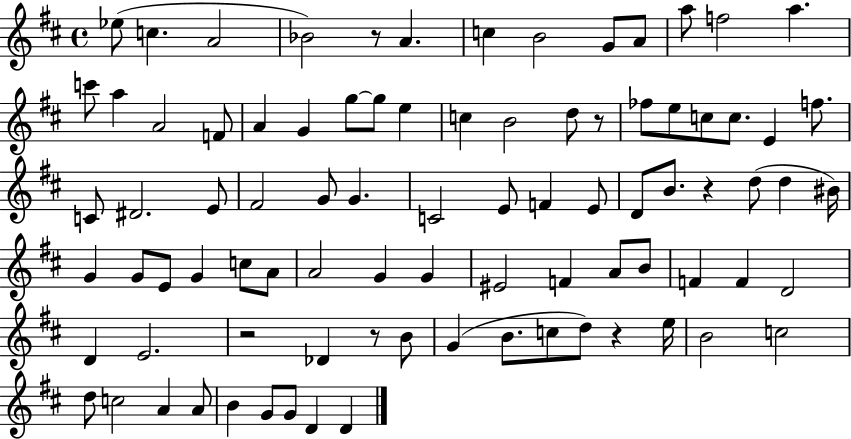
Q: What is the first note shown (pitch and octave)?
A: Eb5